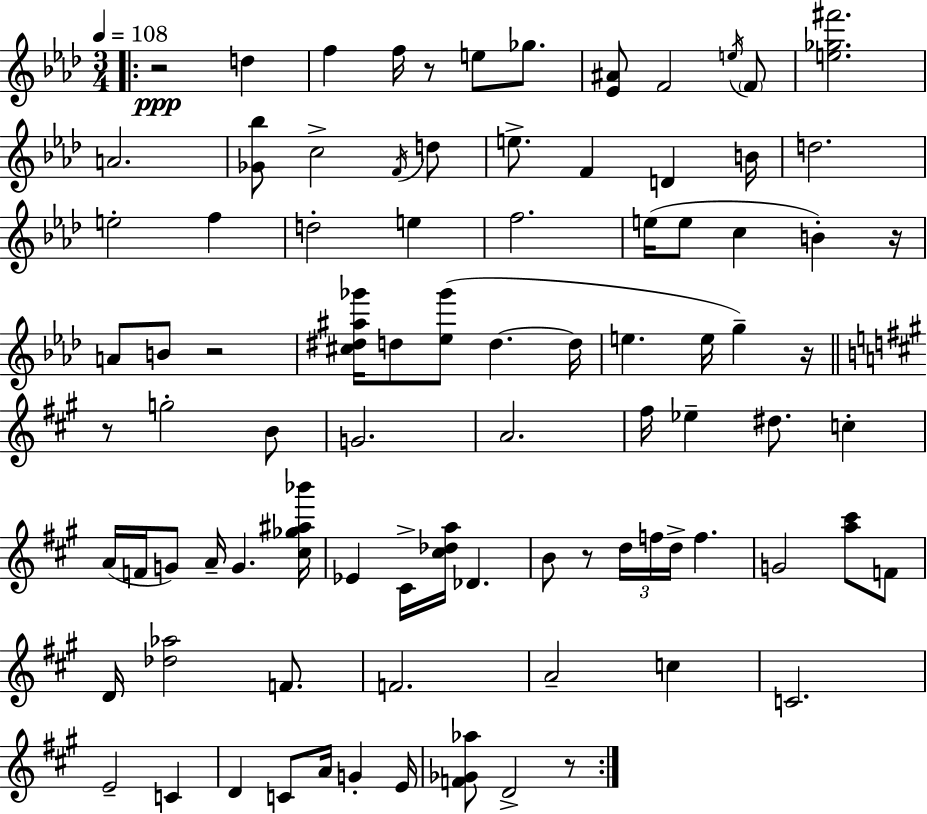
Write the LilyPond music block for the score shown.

{
  \clef treble
  \numericTimeSignature
  \time 3/4
  \key aes \major
  \tempo 4 = 108
  \repeat volta 2 { \bar ".|:" r2\ppp d''4 | f''4 f''16 r8 e''8 ges''8. | <ees' ais'>8 f'2 \acciaccatura { e''16 } \parenthesize f'8 | <e'' ges'' fis'''>2. | \break a'2. | <ges' bes''>8 c''2-> \acciaccatura { f'16 } d''8 | e''8.-> f'4 d'4 b'16 | d''2. | \break e''2-. f''4 | d''2-. e''4 | f''2. | e''16( e''8 c''4 b'4-.) r16 | \break a'8 b'8 r2 | <cis'' dis'' ais'' ges'''>16 d''8 <ees'' ges'''>8( d''4.~ d''16 | e''4. e''16 g''4--) r16 | \bar "||" \break \key a \major r8 g''2-. b'8 | g'2. | a'2. | fis''16 ees''4-- dis''8. c''4-. | \break a'16( f'16 g'8) a'16-- g'4. <cis'' ges'' ais'' bes'''>16 | ees'4 cis'16-> <cis'' des'' a''>16 des'4. | b'8 r8 \tuplet 3/2 { d''16 f''16 d''16-> } f''4. | g'2 <a'' cis'''>8 f'8 | \break d'16 <des'' aes''>2 f'8. | f'2. | a'2-- c''4 | c'2. | \break e'2-- c'4 | d'4 c'8 a'16 g'4-. e'16 | <f' ges' aes''>8 d'2-> r8 | }
}